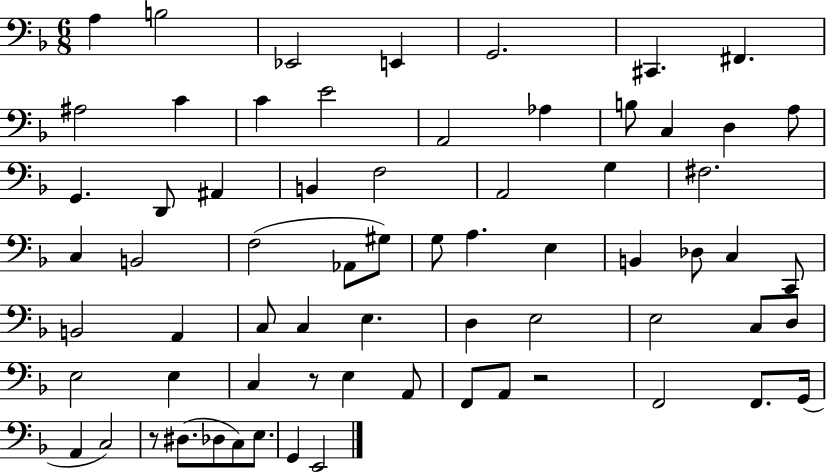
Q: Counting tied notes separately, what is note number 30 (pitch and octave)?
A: G#3